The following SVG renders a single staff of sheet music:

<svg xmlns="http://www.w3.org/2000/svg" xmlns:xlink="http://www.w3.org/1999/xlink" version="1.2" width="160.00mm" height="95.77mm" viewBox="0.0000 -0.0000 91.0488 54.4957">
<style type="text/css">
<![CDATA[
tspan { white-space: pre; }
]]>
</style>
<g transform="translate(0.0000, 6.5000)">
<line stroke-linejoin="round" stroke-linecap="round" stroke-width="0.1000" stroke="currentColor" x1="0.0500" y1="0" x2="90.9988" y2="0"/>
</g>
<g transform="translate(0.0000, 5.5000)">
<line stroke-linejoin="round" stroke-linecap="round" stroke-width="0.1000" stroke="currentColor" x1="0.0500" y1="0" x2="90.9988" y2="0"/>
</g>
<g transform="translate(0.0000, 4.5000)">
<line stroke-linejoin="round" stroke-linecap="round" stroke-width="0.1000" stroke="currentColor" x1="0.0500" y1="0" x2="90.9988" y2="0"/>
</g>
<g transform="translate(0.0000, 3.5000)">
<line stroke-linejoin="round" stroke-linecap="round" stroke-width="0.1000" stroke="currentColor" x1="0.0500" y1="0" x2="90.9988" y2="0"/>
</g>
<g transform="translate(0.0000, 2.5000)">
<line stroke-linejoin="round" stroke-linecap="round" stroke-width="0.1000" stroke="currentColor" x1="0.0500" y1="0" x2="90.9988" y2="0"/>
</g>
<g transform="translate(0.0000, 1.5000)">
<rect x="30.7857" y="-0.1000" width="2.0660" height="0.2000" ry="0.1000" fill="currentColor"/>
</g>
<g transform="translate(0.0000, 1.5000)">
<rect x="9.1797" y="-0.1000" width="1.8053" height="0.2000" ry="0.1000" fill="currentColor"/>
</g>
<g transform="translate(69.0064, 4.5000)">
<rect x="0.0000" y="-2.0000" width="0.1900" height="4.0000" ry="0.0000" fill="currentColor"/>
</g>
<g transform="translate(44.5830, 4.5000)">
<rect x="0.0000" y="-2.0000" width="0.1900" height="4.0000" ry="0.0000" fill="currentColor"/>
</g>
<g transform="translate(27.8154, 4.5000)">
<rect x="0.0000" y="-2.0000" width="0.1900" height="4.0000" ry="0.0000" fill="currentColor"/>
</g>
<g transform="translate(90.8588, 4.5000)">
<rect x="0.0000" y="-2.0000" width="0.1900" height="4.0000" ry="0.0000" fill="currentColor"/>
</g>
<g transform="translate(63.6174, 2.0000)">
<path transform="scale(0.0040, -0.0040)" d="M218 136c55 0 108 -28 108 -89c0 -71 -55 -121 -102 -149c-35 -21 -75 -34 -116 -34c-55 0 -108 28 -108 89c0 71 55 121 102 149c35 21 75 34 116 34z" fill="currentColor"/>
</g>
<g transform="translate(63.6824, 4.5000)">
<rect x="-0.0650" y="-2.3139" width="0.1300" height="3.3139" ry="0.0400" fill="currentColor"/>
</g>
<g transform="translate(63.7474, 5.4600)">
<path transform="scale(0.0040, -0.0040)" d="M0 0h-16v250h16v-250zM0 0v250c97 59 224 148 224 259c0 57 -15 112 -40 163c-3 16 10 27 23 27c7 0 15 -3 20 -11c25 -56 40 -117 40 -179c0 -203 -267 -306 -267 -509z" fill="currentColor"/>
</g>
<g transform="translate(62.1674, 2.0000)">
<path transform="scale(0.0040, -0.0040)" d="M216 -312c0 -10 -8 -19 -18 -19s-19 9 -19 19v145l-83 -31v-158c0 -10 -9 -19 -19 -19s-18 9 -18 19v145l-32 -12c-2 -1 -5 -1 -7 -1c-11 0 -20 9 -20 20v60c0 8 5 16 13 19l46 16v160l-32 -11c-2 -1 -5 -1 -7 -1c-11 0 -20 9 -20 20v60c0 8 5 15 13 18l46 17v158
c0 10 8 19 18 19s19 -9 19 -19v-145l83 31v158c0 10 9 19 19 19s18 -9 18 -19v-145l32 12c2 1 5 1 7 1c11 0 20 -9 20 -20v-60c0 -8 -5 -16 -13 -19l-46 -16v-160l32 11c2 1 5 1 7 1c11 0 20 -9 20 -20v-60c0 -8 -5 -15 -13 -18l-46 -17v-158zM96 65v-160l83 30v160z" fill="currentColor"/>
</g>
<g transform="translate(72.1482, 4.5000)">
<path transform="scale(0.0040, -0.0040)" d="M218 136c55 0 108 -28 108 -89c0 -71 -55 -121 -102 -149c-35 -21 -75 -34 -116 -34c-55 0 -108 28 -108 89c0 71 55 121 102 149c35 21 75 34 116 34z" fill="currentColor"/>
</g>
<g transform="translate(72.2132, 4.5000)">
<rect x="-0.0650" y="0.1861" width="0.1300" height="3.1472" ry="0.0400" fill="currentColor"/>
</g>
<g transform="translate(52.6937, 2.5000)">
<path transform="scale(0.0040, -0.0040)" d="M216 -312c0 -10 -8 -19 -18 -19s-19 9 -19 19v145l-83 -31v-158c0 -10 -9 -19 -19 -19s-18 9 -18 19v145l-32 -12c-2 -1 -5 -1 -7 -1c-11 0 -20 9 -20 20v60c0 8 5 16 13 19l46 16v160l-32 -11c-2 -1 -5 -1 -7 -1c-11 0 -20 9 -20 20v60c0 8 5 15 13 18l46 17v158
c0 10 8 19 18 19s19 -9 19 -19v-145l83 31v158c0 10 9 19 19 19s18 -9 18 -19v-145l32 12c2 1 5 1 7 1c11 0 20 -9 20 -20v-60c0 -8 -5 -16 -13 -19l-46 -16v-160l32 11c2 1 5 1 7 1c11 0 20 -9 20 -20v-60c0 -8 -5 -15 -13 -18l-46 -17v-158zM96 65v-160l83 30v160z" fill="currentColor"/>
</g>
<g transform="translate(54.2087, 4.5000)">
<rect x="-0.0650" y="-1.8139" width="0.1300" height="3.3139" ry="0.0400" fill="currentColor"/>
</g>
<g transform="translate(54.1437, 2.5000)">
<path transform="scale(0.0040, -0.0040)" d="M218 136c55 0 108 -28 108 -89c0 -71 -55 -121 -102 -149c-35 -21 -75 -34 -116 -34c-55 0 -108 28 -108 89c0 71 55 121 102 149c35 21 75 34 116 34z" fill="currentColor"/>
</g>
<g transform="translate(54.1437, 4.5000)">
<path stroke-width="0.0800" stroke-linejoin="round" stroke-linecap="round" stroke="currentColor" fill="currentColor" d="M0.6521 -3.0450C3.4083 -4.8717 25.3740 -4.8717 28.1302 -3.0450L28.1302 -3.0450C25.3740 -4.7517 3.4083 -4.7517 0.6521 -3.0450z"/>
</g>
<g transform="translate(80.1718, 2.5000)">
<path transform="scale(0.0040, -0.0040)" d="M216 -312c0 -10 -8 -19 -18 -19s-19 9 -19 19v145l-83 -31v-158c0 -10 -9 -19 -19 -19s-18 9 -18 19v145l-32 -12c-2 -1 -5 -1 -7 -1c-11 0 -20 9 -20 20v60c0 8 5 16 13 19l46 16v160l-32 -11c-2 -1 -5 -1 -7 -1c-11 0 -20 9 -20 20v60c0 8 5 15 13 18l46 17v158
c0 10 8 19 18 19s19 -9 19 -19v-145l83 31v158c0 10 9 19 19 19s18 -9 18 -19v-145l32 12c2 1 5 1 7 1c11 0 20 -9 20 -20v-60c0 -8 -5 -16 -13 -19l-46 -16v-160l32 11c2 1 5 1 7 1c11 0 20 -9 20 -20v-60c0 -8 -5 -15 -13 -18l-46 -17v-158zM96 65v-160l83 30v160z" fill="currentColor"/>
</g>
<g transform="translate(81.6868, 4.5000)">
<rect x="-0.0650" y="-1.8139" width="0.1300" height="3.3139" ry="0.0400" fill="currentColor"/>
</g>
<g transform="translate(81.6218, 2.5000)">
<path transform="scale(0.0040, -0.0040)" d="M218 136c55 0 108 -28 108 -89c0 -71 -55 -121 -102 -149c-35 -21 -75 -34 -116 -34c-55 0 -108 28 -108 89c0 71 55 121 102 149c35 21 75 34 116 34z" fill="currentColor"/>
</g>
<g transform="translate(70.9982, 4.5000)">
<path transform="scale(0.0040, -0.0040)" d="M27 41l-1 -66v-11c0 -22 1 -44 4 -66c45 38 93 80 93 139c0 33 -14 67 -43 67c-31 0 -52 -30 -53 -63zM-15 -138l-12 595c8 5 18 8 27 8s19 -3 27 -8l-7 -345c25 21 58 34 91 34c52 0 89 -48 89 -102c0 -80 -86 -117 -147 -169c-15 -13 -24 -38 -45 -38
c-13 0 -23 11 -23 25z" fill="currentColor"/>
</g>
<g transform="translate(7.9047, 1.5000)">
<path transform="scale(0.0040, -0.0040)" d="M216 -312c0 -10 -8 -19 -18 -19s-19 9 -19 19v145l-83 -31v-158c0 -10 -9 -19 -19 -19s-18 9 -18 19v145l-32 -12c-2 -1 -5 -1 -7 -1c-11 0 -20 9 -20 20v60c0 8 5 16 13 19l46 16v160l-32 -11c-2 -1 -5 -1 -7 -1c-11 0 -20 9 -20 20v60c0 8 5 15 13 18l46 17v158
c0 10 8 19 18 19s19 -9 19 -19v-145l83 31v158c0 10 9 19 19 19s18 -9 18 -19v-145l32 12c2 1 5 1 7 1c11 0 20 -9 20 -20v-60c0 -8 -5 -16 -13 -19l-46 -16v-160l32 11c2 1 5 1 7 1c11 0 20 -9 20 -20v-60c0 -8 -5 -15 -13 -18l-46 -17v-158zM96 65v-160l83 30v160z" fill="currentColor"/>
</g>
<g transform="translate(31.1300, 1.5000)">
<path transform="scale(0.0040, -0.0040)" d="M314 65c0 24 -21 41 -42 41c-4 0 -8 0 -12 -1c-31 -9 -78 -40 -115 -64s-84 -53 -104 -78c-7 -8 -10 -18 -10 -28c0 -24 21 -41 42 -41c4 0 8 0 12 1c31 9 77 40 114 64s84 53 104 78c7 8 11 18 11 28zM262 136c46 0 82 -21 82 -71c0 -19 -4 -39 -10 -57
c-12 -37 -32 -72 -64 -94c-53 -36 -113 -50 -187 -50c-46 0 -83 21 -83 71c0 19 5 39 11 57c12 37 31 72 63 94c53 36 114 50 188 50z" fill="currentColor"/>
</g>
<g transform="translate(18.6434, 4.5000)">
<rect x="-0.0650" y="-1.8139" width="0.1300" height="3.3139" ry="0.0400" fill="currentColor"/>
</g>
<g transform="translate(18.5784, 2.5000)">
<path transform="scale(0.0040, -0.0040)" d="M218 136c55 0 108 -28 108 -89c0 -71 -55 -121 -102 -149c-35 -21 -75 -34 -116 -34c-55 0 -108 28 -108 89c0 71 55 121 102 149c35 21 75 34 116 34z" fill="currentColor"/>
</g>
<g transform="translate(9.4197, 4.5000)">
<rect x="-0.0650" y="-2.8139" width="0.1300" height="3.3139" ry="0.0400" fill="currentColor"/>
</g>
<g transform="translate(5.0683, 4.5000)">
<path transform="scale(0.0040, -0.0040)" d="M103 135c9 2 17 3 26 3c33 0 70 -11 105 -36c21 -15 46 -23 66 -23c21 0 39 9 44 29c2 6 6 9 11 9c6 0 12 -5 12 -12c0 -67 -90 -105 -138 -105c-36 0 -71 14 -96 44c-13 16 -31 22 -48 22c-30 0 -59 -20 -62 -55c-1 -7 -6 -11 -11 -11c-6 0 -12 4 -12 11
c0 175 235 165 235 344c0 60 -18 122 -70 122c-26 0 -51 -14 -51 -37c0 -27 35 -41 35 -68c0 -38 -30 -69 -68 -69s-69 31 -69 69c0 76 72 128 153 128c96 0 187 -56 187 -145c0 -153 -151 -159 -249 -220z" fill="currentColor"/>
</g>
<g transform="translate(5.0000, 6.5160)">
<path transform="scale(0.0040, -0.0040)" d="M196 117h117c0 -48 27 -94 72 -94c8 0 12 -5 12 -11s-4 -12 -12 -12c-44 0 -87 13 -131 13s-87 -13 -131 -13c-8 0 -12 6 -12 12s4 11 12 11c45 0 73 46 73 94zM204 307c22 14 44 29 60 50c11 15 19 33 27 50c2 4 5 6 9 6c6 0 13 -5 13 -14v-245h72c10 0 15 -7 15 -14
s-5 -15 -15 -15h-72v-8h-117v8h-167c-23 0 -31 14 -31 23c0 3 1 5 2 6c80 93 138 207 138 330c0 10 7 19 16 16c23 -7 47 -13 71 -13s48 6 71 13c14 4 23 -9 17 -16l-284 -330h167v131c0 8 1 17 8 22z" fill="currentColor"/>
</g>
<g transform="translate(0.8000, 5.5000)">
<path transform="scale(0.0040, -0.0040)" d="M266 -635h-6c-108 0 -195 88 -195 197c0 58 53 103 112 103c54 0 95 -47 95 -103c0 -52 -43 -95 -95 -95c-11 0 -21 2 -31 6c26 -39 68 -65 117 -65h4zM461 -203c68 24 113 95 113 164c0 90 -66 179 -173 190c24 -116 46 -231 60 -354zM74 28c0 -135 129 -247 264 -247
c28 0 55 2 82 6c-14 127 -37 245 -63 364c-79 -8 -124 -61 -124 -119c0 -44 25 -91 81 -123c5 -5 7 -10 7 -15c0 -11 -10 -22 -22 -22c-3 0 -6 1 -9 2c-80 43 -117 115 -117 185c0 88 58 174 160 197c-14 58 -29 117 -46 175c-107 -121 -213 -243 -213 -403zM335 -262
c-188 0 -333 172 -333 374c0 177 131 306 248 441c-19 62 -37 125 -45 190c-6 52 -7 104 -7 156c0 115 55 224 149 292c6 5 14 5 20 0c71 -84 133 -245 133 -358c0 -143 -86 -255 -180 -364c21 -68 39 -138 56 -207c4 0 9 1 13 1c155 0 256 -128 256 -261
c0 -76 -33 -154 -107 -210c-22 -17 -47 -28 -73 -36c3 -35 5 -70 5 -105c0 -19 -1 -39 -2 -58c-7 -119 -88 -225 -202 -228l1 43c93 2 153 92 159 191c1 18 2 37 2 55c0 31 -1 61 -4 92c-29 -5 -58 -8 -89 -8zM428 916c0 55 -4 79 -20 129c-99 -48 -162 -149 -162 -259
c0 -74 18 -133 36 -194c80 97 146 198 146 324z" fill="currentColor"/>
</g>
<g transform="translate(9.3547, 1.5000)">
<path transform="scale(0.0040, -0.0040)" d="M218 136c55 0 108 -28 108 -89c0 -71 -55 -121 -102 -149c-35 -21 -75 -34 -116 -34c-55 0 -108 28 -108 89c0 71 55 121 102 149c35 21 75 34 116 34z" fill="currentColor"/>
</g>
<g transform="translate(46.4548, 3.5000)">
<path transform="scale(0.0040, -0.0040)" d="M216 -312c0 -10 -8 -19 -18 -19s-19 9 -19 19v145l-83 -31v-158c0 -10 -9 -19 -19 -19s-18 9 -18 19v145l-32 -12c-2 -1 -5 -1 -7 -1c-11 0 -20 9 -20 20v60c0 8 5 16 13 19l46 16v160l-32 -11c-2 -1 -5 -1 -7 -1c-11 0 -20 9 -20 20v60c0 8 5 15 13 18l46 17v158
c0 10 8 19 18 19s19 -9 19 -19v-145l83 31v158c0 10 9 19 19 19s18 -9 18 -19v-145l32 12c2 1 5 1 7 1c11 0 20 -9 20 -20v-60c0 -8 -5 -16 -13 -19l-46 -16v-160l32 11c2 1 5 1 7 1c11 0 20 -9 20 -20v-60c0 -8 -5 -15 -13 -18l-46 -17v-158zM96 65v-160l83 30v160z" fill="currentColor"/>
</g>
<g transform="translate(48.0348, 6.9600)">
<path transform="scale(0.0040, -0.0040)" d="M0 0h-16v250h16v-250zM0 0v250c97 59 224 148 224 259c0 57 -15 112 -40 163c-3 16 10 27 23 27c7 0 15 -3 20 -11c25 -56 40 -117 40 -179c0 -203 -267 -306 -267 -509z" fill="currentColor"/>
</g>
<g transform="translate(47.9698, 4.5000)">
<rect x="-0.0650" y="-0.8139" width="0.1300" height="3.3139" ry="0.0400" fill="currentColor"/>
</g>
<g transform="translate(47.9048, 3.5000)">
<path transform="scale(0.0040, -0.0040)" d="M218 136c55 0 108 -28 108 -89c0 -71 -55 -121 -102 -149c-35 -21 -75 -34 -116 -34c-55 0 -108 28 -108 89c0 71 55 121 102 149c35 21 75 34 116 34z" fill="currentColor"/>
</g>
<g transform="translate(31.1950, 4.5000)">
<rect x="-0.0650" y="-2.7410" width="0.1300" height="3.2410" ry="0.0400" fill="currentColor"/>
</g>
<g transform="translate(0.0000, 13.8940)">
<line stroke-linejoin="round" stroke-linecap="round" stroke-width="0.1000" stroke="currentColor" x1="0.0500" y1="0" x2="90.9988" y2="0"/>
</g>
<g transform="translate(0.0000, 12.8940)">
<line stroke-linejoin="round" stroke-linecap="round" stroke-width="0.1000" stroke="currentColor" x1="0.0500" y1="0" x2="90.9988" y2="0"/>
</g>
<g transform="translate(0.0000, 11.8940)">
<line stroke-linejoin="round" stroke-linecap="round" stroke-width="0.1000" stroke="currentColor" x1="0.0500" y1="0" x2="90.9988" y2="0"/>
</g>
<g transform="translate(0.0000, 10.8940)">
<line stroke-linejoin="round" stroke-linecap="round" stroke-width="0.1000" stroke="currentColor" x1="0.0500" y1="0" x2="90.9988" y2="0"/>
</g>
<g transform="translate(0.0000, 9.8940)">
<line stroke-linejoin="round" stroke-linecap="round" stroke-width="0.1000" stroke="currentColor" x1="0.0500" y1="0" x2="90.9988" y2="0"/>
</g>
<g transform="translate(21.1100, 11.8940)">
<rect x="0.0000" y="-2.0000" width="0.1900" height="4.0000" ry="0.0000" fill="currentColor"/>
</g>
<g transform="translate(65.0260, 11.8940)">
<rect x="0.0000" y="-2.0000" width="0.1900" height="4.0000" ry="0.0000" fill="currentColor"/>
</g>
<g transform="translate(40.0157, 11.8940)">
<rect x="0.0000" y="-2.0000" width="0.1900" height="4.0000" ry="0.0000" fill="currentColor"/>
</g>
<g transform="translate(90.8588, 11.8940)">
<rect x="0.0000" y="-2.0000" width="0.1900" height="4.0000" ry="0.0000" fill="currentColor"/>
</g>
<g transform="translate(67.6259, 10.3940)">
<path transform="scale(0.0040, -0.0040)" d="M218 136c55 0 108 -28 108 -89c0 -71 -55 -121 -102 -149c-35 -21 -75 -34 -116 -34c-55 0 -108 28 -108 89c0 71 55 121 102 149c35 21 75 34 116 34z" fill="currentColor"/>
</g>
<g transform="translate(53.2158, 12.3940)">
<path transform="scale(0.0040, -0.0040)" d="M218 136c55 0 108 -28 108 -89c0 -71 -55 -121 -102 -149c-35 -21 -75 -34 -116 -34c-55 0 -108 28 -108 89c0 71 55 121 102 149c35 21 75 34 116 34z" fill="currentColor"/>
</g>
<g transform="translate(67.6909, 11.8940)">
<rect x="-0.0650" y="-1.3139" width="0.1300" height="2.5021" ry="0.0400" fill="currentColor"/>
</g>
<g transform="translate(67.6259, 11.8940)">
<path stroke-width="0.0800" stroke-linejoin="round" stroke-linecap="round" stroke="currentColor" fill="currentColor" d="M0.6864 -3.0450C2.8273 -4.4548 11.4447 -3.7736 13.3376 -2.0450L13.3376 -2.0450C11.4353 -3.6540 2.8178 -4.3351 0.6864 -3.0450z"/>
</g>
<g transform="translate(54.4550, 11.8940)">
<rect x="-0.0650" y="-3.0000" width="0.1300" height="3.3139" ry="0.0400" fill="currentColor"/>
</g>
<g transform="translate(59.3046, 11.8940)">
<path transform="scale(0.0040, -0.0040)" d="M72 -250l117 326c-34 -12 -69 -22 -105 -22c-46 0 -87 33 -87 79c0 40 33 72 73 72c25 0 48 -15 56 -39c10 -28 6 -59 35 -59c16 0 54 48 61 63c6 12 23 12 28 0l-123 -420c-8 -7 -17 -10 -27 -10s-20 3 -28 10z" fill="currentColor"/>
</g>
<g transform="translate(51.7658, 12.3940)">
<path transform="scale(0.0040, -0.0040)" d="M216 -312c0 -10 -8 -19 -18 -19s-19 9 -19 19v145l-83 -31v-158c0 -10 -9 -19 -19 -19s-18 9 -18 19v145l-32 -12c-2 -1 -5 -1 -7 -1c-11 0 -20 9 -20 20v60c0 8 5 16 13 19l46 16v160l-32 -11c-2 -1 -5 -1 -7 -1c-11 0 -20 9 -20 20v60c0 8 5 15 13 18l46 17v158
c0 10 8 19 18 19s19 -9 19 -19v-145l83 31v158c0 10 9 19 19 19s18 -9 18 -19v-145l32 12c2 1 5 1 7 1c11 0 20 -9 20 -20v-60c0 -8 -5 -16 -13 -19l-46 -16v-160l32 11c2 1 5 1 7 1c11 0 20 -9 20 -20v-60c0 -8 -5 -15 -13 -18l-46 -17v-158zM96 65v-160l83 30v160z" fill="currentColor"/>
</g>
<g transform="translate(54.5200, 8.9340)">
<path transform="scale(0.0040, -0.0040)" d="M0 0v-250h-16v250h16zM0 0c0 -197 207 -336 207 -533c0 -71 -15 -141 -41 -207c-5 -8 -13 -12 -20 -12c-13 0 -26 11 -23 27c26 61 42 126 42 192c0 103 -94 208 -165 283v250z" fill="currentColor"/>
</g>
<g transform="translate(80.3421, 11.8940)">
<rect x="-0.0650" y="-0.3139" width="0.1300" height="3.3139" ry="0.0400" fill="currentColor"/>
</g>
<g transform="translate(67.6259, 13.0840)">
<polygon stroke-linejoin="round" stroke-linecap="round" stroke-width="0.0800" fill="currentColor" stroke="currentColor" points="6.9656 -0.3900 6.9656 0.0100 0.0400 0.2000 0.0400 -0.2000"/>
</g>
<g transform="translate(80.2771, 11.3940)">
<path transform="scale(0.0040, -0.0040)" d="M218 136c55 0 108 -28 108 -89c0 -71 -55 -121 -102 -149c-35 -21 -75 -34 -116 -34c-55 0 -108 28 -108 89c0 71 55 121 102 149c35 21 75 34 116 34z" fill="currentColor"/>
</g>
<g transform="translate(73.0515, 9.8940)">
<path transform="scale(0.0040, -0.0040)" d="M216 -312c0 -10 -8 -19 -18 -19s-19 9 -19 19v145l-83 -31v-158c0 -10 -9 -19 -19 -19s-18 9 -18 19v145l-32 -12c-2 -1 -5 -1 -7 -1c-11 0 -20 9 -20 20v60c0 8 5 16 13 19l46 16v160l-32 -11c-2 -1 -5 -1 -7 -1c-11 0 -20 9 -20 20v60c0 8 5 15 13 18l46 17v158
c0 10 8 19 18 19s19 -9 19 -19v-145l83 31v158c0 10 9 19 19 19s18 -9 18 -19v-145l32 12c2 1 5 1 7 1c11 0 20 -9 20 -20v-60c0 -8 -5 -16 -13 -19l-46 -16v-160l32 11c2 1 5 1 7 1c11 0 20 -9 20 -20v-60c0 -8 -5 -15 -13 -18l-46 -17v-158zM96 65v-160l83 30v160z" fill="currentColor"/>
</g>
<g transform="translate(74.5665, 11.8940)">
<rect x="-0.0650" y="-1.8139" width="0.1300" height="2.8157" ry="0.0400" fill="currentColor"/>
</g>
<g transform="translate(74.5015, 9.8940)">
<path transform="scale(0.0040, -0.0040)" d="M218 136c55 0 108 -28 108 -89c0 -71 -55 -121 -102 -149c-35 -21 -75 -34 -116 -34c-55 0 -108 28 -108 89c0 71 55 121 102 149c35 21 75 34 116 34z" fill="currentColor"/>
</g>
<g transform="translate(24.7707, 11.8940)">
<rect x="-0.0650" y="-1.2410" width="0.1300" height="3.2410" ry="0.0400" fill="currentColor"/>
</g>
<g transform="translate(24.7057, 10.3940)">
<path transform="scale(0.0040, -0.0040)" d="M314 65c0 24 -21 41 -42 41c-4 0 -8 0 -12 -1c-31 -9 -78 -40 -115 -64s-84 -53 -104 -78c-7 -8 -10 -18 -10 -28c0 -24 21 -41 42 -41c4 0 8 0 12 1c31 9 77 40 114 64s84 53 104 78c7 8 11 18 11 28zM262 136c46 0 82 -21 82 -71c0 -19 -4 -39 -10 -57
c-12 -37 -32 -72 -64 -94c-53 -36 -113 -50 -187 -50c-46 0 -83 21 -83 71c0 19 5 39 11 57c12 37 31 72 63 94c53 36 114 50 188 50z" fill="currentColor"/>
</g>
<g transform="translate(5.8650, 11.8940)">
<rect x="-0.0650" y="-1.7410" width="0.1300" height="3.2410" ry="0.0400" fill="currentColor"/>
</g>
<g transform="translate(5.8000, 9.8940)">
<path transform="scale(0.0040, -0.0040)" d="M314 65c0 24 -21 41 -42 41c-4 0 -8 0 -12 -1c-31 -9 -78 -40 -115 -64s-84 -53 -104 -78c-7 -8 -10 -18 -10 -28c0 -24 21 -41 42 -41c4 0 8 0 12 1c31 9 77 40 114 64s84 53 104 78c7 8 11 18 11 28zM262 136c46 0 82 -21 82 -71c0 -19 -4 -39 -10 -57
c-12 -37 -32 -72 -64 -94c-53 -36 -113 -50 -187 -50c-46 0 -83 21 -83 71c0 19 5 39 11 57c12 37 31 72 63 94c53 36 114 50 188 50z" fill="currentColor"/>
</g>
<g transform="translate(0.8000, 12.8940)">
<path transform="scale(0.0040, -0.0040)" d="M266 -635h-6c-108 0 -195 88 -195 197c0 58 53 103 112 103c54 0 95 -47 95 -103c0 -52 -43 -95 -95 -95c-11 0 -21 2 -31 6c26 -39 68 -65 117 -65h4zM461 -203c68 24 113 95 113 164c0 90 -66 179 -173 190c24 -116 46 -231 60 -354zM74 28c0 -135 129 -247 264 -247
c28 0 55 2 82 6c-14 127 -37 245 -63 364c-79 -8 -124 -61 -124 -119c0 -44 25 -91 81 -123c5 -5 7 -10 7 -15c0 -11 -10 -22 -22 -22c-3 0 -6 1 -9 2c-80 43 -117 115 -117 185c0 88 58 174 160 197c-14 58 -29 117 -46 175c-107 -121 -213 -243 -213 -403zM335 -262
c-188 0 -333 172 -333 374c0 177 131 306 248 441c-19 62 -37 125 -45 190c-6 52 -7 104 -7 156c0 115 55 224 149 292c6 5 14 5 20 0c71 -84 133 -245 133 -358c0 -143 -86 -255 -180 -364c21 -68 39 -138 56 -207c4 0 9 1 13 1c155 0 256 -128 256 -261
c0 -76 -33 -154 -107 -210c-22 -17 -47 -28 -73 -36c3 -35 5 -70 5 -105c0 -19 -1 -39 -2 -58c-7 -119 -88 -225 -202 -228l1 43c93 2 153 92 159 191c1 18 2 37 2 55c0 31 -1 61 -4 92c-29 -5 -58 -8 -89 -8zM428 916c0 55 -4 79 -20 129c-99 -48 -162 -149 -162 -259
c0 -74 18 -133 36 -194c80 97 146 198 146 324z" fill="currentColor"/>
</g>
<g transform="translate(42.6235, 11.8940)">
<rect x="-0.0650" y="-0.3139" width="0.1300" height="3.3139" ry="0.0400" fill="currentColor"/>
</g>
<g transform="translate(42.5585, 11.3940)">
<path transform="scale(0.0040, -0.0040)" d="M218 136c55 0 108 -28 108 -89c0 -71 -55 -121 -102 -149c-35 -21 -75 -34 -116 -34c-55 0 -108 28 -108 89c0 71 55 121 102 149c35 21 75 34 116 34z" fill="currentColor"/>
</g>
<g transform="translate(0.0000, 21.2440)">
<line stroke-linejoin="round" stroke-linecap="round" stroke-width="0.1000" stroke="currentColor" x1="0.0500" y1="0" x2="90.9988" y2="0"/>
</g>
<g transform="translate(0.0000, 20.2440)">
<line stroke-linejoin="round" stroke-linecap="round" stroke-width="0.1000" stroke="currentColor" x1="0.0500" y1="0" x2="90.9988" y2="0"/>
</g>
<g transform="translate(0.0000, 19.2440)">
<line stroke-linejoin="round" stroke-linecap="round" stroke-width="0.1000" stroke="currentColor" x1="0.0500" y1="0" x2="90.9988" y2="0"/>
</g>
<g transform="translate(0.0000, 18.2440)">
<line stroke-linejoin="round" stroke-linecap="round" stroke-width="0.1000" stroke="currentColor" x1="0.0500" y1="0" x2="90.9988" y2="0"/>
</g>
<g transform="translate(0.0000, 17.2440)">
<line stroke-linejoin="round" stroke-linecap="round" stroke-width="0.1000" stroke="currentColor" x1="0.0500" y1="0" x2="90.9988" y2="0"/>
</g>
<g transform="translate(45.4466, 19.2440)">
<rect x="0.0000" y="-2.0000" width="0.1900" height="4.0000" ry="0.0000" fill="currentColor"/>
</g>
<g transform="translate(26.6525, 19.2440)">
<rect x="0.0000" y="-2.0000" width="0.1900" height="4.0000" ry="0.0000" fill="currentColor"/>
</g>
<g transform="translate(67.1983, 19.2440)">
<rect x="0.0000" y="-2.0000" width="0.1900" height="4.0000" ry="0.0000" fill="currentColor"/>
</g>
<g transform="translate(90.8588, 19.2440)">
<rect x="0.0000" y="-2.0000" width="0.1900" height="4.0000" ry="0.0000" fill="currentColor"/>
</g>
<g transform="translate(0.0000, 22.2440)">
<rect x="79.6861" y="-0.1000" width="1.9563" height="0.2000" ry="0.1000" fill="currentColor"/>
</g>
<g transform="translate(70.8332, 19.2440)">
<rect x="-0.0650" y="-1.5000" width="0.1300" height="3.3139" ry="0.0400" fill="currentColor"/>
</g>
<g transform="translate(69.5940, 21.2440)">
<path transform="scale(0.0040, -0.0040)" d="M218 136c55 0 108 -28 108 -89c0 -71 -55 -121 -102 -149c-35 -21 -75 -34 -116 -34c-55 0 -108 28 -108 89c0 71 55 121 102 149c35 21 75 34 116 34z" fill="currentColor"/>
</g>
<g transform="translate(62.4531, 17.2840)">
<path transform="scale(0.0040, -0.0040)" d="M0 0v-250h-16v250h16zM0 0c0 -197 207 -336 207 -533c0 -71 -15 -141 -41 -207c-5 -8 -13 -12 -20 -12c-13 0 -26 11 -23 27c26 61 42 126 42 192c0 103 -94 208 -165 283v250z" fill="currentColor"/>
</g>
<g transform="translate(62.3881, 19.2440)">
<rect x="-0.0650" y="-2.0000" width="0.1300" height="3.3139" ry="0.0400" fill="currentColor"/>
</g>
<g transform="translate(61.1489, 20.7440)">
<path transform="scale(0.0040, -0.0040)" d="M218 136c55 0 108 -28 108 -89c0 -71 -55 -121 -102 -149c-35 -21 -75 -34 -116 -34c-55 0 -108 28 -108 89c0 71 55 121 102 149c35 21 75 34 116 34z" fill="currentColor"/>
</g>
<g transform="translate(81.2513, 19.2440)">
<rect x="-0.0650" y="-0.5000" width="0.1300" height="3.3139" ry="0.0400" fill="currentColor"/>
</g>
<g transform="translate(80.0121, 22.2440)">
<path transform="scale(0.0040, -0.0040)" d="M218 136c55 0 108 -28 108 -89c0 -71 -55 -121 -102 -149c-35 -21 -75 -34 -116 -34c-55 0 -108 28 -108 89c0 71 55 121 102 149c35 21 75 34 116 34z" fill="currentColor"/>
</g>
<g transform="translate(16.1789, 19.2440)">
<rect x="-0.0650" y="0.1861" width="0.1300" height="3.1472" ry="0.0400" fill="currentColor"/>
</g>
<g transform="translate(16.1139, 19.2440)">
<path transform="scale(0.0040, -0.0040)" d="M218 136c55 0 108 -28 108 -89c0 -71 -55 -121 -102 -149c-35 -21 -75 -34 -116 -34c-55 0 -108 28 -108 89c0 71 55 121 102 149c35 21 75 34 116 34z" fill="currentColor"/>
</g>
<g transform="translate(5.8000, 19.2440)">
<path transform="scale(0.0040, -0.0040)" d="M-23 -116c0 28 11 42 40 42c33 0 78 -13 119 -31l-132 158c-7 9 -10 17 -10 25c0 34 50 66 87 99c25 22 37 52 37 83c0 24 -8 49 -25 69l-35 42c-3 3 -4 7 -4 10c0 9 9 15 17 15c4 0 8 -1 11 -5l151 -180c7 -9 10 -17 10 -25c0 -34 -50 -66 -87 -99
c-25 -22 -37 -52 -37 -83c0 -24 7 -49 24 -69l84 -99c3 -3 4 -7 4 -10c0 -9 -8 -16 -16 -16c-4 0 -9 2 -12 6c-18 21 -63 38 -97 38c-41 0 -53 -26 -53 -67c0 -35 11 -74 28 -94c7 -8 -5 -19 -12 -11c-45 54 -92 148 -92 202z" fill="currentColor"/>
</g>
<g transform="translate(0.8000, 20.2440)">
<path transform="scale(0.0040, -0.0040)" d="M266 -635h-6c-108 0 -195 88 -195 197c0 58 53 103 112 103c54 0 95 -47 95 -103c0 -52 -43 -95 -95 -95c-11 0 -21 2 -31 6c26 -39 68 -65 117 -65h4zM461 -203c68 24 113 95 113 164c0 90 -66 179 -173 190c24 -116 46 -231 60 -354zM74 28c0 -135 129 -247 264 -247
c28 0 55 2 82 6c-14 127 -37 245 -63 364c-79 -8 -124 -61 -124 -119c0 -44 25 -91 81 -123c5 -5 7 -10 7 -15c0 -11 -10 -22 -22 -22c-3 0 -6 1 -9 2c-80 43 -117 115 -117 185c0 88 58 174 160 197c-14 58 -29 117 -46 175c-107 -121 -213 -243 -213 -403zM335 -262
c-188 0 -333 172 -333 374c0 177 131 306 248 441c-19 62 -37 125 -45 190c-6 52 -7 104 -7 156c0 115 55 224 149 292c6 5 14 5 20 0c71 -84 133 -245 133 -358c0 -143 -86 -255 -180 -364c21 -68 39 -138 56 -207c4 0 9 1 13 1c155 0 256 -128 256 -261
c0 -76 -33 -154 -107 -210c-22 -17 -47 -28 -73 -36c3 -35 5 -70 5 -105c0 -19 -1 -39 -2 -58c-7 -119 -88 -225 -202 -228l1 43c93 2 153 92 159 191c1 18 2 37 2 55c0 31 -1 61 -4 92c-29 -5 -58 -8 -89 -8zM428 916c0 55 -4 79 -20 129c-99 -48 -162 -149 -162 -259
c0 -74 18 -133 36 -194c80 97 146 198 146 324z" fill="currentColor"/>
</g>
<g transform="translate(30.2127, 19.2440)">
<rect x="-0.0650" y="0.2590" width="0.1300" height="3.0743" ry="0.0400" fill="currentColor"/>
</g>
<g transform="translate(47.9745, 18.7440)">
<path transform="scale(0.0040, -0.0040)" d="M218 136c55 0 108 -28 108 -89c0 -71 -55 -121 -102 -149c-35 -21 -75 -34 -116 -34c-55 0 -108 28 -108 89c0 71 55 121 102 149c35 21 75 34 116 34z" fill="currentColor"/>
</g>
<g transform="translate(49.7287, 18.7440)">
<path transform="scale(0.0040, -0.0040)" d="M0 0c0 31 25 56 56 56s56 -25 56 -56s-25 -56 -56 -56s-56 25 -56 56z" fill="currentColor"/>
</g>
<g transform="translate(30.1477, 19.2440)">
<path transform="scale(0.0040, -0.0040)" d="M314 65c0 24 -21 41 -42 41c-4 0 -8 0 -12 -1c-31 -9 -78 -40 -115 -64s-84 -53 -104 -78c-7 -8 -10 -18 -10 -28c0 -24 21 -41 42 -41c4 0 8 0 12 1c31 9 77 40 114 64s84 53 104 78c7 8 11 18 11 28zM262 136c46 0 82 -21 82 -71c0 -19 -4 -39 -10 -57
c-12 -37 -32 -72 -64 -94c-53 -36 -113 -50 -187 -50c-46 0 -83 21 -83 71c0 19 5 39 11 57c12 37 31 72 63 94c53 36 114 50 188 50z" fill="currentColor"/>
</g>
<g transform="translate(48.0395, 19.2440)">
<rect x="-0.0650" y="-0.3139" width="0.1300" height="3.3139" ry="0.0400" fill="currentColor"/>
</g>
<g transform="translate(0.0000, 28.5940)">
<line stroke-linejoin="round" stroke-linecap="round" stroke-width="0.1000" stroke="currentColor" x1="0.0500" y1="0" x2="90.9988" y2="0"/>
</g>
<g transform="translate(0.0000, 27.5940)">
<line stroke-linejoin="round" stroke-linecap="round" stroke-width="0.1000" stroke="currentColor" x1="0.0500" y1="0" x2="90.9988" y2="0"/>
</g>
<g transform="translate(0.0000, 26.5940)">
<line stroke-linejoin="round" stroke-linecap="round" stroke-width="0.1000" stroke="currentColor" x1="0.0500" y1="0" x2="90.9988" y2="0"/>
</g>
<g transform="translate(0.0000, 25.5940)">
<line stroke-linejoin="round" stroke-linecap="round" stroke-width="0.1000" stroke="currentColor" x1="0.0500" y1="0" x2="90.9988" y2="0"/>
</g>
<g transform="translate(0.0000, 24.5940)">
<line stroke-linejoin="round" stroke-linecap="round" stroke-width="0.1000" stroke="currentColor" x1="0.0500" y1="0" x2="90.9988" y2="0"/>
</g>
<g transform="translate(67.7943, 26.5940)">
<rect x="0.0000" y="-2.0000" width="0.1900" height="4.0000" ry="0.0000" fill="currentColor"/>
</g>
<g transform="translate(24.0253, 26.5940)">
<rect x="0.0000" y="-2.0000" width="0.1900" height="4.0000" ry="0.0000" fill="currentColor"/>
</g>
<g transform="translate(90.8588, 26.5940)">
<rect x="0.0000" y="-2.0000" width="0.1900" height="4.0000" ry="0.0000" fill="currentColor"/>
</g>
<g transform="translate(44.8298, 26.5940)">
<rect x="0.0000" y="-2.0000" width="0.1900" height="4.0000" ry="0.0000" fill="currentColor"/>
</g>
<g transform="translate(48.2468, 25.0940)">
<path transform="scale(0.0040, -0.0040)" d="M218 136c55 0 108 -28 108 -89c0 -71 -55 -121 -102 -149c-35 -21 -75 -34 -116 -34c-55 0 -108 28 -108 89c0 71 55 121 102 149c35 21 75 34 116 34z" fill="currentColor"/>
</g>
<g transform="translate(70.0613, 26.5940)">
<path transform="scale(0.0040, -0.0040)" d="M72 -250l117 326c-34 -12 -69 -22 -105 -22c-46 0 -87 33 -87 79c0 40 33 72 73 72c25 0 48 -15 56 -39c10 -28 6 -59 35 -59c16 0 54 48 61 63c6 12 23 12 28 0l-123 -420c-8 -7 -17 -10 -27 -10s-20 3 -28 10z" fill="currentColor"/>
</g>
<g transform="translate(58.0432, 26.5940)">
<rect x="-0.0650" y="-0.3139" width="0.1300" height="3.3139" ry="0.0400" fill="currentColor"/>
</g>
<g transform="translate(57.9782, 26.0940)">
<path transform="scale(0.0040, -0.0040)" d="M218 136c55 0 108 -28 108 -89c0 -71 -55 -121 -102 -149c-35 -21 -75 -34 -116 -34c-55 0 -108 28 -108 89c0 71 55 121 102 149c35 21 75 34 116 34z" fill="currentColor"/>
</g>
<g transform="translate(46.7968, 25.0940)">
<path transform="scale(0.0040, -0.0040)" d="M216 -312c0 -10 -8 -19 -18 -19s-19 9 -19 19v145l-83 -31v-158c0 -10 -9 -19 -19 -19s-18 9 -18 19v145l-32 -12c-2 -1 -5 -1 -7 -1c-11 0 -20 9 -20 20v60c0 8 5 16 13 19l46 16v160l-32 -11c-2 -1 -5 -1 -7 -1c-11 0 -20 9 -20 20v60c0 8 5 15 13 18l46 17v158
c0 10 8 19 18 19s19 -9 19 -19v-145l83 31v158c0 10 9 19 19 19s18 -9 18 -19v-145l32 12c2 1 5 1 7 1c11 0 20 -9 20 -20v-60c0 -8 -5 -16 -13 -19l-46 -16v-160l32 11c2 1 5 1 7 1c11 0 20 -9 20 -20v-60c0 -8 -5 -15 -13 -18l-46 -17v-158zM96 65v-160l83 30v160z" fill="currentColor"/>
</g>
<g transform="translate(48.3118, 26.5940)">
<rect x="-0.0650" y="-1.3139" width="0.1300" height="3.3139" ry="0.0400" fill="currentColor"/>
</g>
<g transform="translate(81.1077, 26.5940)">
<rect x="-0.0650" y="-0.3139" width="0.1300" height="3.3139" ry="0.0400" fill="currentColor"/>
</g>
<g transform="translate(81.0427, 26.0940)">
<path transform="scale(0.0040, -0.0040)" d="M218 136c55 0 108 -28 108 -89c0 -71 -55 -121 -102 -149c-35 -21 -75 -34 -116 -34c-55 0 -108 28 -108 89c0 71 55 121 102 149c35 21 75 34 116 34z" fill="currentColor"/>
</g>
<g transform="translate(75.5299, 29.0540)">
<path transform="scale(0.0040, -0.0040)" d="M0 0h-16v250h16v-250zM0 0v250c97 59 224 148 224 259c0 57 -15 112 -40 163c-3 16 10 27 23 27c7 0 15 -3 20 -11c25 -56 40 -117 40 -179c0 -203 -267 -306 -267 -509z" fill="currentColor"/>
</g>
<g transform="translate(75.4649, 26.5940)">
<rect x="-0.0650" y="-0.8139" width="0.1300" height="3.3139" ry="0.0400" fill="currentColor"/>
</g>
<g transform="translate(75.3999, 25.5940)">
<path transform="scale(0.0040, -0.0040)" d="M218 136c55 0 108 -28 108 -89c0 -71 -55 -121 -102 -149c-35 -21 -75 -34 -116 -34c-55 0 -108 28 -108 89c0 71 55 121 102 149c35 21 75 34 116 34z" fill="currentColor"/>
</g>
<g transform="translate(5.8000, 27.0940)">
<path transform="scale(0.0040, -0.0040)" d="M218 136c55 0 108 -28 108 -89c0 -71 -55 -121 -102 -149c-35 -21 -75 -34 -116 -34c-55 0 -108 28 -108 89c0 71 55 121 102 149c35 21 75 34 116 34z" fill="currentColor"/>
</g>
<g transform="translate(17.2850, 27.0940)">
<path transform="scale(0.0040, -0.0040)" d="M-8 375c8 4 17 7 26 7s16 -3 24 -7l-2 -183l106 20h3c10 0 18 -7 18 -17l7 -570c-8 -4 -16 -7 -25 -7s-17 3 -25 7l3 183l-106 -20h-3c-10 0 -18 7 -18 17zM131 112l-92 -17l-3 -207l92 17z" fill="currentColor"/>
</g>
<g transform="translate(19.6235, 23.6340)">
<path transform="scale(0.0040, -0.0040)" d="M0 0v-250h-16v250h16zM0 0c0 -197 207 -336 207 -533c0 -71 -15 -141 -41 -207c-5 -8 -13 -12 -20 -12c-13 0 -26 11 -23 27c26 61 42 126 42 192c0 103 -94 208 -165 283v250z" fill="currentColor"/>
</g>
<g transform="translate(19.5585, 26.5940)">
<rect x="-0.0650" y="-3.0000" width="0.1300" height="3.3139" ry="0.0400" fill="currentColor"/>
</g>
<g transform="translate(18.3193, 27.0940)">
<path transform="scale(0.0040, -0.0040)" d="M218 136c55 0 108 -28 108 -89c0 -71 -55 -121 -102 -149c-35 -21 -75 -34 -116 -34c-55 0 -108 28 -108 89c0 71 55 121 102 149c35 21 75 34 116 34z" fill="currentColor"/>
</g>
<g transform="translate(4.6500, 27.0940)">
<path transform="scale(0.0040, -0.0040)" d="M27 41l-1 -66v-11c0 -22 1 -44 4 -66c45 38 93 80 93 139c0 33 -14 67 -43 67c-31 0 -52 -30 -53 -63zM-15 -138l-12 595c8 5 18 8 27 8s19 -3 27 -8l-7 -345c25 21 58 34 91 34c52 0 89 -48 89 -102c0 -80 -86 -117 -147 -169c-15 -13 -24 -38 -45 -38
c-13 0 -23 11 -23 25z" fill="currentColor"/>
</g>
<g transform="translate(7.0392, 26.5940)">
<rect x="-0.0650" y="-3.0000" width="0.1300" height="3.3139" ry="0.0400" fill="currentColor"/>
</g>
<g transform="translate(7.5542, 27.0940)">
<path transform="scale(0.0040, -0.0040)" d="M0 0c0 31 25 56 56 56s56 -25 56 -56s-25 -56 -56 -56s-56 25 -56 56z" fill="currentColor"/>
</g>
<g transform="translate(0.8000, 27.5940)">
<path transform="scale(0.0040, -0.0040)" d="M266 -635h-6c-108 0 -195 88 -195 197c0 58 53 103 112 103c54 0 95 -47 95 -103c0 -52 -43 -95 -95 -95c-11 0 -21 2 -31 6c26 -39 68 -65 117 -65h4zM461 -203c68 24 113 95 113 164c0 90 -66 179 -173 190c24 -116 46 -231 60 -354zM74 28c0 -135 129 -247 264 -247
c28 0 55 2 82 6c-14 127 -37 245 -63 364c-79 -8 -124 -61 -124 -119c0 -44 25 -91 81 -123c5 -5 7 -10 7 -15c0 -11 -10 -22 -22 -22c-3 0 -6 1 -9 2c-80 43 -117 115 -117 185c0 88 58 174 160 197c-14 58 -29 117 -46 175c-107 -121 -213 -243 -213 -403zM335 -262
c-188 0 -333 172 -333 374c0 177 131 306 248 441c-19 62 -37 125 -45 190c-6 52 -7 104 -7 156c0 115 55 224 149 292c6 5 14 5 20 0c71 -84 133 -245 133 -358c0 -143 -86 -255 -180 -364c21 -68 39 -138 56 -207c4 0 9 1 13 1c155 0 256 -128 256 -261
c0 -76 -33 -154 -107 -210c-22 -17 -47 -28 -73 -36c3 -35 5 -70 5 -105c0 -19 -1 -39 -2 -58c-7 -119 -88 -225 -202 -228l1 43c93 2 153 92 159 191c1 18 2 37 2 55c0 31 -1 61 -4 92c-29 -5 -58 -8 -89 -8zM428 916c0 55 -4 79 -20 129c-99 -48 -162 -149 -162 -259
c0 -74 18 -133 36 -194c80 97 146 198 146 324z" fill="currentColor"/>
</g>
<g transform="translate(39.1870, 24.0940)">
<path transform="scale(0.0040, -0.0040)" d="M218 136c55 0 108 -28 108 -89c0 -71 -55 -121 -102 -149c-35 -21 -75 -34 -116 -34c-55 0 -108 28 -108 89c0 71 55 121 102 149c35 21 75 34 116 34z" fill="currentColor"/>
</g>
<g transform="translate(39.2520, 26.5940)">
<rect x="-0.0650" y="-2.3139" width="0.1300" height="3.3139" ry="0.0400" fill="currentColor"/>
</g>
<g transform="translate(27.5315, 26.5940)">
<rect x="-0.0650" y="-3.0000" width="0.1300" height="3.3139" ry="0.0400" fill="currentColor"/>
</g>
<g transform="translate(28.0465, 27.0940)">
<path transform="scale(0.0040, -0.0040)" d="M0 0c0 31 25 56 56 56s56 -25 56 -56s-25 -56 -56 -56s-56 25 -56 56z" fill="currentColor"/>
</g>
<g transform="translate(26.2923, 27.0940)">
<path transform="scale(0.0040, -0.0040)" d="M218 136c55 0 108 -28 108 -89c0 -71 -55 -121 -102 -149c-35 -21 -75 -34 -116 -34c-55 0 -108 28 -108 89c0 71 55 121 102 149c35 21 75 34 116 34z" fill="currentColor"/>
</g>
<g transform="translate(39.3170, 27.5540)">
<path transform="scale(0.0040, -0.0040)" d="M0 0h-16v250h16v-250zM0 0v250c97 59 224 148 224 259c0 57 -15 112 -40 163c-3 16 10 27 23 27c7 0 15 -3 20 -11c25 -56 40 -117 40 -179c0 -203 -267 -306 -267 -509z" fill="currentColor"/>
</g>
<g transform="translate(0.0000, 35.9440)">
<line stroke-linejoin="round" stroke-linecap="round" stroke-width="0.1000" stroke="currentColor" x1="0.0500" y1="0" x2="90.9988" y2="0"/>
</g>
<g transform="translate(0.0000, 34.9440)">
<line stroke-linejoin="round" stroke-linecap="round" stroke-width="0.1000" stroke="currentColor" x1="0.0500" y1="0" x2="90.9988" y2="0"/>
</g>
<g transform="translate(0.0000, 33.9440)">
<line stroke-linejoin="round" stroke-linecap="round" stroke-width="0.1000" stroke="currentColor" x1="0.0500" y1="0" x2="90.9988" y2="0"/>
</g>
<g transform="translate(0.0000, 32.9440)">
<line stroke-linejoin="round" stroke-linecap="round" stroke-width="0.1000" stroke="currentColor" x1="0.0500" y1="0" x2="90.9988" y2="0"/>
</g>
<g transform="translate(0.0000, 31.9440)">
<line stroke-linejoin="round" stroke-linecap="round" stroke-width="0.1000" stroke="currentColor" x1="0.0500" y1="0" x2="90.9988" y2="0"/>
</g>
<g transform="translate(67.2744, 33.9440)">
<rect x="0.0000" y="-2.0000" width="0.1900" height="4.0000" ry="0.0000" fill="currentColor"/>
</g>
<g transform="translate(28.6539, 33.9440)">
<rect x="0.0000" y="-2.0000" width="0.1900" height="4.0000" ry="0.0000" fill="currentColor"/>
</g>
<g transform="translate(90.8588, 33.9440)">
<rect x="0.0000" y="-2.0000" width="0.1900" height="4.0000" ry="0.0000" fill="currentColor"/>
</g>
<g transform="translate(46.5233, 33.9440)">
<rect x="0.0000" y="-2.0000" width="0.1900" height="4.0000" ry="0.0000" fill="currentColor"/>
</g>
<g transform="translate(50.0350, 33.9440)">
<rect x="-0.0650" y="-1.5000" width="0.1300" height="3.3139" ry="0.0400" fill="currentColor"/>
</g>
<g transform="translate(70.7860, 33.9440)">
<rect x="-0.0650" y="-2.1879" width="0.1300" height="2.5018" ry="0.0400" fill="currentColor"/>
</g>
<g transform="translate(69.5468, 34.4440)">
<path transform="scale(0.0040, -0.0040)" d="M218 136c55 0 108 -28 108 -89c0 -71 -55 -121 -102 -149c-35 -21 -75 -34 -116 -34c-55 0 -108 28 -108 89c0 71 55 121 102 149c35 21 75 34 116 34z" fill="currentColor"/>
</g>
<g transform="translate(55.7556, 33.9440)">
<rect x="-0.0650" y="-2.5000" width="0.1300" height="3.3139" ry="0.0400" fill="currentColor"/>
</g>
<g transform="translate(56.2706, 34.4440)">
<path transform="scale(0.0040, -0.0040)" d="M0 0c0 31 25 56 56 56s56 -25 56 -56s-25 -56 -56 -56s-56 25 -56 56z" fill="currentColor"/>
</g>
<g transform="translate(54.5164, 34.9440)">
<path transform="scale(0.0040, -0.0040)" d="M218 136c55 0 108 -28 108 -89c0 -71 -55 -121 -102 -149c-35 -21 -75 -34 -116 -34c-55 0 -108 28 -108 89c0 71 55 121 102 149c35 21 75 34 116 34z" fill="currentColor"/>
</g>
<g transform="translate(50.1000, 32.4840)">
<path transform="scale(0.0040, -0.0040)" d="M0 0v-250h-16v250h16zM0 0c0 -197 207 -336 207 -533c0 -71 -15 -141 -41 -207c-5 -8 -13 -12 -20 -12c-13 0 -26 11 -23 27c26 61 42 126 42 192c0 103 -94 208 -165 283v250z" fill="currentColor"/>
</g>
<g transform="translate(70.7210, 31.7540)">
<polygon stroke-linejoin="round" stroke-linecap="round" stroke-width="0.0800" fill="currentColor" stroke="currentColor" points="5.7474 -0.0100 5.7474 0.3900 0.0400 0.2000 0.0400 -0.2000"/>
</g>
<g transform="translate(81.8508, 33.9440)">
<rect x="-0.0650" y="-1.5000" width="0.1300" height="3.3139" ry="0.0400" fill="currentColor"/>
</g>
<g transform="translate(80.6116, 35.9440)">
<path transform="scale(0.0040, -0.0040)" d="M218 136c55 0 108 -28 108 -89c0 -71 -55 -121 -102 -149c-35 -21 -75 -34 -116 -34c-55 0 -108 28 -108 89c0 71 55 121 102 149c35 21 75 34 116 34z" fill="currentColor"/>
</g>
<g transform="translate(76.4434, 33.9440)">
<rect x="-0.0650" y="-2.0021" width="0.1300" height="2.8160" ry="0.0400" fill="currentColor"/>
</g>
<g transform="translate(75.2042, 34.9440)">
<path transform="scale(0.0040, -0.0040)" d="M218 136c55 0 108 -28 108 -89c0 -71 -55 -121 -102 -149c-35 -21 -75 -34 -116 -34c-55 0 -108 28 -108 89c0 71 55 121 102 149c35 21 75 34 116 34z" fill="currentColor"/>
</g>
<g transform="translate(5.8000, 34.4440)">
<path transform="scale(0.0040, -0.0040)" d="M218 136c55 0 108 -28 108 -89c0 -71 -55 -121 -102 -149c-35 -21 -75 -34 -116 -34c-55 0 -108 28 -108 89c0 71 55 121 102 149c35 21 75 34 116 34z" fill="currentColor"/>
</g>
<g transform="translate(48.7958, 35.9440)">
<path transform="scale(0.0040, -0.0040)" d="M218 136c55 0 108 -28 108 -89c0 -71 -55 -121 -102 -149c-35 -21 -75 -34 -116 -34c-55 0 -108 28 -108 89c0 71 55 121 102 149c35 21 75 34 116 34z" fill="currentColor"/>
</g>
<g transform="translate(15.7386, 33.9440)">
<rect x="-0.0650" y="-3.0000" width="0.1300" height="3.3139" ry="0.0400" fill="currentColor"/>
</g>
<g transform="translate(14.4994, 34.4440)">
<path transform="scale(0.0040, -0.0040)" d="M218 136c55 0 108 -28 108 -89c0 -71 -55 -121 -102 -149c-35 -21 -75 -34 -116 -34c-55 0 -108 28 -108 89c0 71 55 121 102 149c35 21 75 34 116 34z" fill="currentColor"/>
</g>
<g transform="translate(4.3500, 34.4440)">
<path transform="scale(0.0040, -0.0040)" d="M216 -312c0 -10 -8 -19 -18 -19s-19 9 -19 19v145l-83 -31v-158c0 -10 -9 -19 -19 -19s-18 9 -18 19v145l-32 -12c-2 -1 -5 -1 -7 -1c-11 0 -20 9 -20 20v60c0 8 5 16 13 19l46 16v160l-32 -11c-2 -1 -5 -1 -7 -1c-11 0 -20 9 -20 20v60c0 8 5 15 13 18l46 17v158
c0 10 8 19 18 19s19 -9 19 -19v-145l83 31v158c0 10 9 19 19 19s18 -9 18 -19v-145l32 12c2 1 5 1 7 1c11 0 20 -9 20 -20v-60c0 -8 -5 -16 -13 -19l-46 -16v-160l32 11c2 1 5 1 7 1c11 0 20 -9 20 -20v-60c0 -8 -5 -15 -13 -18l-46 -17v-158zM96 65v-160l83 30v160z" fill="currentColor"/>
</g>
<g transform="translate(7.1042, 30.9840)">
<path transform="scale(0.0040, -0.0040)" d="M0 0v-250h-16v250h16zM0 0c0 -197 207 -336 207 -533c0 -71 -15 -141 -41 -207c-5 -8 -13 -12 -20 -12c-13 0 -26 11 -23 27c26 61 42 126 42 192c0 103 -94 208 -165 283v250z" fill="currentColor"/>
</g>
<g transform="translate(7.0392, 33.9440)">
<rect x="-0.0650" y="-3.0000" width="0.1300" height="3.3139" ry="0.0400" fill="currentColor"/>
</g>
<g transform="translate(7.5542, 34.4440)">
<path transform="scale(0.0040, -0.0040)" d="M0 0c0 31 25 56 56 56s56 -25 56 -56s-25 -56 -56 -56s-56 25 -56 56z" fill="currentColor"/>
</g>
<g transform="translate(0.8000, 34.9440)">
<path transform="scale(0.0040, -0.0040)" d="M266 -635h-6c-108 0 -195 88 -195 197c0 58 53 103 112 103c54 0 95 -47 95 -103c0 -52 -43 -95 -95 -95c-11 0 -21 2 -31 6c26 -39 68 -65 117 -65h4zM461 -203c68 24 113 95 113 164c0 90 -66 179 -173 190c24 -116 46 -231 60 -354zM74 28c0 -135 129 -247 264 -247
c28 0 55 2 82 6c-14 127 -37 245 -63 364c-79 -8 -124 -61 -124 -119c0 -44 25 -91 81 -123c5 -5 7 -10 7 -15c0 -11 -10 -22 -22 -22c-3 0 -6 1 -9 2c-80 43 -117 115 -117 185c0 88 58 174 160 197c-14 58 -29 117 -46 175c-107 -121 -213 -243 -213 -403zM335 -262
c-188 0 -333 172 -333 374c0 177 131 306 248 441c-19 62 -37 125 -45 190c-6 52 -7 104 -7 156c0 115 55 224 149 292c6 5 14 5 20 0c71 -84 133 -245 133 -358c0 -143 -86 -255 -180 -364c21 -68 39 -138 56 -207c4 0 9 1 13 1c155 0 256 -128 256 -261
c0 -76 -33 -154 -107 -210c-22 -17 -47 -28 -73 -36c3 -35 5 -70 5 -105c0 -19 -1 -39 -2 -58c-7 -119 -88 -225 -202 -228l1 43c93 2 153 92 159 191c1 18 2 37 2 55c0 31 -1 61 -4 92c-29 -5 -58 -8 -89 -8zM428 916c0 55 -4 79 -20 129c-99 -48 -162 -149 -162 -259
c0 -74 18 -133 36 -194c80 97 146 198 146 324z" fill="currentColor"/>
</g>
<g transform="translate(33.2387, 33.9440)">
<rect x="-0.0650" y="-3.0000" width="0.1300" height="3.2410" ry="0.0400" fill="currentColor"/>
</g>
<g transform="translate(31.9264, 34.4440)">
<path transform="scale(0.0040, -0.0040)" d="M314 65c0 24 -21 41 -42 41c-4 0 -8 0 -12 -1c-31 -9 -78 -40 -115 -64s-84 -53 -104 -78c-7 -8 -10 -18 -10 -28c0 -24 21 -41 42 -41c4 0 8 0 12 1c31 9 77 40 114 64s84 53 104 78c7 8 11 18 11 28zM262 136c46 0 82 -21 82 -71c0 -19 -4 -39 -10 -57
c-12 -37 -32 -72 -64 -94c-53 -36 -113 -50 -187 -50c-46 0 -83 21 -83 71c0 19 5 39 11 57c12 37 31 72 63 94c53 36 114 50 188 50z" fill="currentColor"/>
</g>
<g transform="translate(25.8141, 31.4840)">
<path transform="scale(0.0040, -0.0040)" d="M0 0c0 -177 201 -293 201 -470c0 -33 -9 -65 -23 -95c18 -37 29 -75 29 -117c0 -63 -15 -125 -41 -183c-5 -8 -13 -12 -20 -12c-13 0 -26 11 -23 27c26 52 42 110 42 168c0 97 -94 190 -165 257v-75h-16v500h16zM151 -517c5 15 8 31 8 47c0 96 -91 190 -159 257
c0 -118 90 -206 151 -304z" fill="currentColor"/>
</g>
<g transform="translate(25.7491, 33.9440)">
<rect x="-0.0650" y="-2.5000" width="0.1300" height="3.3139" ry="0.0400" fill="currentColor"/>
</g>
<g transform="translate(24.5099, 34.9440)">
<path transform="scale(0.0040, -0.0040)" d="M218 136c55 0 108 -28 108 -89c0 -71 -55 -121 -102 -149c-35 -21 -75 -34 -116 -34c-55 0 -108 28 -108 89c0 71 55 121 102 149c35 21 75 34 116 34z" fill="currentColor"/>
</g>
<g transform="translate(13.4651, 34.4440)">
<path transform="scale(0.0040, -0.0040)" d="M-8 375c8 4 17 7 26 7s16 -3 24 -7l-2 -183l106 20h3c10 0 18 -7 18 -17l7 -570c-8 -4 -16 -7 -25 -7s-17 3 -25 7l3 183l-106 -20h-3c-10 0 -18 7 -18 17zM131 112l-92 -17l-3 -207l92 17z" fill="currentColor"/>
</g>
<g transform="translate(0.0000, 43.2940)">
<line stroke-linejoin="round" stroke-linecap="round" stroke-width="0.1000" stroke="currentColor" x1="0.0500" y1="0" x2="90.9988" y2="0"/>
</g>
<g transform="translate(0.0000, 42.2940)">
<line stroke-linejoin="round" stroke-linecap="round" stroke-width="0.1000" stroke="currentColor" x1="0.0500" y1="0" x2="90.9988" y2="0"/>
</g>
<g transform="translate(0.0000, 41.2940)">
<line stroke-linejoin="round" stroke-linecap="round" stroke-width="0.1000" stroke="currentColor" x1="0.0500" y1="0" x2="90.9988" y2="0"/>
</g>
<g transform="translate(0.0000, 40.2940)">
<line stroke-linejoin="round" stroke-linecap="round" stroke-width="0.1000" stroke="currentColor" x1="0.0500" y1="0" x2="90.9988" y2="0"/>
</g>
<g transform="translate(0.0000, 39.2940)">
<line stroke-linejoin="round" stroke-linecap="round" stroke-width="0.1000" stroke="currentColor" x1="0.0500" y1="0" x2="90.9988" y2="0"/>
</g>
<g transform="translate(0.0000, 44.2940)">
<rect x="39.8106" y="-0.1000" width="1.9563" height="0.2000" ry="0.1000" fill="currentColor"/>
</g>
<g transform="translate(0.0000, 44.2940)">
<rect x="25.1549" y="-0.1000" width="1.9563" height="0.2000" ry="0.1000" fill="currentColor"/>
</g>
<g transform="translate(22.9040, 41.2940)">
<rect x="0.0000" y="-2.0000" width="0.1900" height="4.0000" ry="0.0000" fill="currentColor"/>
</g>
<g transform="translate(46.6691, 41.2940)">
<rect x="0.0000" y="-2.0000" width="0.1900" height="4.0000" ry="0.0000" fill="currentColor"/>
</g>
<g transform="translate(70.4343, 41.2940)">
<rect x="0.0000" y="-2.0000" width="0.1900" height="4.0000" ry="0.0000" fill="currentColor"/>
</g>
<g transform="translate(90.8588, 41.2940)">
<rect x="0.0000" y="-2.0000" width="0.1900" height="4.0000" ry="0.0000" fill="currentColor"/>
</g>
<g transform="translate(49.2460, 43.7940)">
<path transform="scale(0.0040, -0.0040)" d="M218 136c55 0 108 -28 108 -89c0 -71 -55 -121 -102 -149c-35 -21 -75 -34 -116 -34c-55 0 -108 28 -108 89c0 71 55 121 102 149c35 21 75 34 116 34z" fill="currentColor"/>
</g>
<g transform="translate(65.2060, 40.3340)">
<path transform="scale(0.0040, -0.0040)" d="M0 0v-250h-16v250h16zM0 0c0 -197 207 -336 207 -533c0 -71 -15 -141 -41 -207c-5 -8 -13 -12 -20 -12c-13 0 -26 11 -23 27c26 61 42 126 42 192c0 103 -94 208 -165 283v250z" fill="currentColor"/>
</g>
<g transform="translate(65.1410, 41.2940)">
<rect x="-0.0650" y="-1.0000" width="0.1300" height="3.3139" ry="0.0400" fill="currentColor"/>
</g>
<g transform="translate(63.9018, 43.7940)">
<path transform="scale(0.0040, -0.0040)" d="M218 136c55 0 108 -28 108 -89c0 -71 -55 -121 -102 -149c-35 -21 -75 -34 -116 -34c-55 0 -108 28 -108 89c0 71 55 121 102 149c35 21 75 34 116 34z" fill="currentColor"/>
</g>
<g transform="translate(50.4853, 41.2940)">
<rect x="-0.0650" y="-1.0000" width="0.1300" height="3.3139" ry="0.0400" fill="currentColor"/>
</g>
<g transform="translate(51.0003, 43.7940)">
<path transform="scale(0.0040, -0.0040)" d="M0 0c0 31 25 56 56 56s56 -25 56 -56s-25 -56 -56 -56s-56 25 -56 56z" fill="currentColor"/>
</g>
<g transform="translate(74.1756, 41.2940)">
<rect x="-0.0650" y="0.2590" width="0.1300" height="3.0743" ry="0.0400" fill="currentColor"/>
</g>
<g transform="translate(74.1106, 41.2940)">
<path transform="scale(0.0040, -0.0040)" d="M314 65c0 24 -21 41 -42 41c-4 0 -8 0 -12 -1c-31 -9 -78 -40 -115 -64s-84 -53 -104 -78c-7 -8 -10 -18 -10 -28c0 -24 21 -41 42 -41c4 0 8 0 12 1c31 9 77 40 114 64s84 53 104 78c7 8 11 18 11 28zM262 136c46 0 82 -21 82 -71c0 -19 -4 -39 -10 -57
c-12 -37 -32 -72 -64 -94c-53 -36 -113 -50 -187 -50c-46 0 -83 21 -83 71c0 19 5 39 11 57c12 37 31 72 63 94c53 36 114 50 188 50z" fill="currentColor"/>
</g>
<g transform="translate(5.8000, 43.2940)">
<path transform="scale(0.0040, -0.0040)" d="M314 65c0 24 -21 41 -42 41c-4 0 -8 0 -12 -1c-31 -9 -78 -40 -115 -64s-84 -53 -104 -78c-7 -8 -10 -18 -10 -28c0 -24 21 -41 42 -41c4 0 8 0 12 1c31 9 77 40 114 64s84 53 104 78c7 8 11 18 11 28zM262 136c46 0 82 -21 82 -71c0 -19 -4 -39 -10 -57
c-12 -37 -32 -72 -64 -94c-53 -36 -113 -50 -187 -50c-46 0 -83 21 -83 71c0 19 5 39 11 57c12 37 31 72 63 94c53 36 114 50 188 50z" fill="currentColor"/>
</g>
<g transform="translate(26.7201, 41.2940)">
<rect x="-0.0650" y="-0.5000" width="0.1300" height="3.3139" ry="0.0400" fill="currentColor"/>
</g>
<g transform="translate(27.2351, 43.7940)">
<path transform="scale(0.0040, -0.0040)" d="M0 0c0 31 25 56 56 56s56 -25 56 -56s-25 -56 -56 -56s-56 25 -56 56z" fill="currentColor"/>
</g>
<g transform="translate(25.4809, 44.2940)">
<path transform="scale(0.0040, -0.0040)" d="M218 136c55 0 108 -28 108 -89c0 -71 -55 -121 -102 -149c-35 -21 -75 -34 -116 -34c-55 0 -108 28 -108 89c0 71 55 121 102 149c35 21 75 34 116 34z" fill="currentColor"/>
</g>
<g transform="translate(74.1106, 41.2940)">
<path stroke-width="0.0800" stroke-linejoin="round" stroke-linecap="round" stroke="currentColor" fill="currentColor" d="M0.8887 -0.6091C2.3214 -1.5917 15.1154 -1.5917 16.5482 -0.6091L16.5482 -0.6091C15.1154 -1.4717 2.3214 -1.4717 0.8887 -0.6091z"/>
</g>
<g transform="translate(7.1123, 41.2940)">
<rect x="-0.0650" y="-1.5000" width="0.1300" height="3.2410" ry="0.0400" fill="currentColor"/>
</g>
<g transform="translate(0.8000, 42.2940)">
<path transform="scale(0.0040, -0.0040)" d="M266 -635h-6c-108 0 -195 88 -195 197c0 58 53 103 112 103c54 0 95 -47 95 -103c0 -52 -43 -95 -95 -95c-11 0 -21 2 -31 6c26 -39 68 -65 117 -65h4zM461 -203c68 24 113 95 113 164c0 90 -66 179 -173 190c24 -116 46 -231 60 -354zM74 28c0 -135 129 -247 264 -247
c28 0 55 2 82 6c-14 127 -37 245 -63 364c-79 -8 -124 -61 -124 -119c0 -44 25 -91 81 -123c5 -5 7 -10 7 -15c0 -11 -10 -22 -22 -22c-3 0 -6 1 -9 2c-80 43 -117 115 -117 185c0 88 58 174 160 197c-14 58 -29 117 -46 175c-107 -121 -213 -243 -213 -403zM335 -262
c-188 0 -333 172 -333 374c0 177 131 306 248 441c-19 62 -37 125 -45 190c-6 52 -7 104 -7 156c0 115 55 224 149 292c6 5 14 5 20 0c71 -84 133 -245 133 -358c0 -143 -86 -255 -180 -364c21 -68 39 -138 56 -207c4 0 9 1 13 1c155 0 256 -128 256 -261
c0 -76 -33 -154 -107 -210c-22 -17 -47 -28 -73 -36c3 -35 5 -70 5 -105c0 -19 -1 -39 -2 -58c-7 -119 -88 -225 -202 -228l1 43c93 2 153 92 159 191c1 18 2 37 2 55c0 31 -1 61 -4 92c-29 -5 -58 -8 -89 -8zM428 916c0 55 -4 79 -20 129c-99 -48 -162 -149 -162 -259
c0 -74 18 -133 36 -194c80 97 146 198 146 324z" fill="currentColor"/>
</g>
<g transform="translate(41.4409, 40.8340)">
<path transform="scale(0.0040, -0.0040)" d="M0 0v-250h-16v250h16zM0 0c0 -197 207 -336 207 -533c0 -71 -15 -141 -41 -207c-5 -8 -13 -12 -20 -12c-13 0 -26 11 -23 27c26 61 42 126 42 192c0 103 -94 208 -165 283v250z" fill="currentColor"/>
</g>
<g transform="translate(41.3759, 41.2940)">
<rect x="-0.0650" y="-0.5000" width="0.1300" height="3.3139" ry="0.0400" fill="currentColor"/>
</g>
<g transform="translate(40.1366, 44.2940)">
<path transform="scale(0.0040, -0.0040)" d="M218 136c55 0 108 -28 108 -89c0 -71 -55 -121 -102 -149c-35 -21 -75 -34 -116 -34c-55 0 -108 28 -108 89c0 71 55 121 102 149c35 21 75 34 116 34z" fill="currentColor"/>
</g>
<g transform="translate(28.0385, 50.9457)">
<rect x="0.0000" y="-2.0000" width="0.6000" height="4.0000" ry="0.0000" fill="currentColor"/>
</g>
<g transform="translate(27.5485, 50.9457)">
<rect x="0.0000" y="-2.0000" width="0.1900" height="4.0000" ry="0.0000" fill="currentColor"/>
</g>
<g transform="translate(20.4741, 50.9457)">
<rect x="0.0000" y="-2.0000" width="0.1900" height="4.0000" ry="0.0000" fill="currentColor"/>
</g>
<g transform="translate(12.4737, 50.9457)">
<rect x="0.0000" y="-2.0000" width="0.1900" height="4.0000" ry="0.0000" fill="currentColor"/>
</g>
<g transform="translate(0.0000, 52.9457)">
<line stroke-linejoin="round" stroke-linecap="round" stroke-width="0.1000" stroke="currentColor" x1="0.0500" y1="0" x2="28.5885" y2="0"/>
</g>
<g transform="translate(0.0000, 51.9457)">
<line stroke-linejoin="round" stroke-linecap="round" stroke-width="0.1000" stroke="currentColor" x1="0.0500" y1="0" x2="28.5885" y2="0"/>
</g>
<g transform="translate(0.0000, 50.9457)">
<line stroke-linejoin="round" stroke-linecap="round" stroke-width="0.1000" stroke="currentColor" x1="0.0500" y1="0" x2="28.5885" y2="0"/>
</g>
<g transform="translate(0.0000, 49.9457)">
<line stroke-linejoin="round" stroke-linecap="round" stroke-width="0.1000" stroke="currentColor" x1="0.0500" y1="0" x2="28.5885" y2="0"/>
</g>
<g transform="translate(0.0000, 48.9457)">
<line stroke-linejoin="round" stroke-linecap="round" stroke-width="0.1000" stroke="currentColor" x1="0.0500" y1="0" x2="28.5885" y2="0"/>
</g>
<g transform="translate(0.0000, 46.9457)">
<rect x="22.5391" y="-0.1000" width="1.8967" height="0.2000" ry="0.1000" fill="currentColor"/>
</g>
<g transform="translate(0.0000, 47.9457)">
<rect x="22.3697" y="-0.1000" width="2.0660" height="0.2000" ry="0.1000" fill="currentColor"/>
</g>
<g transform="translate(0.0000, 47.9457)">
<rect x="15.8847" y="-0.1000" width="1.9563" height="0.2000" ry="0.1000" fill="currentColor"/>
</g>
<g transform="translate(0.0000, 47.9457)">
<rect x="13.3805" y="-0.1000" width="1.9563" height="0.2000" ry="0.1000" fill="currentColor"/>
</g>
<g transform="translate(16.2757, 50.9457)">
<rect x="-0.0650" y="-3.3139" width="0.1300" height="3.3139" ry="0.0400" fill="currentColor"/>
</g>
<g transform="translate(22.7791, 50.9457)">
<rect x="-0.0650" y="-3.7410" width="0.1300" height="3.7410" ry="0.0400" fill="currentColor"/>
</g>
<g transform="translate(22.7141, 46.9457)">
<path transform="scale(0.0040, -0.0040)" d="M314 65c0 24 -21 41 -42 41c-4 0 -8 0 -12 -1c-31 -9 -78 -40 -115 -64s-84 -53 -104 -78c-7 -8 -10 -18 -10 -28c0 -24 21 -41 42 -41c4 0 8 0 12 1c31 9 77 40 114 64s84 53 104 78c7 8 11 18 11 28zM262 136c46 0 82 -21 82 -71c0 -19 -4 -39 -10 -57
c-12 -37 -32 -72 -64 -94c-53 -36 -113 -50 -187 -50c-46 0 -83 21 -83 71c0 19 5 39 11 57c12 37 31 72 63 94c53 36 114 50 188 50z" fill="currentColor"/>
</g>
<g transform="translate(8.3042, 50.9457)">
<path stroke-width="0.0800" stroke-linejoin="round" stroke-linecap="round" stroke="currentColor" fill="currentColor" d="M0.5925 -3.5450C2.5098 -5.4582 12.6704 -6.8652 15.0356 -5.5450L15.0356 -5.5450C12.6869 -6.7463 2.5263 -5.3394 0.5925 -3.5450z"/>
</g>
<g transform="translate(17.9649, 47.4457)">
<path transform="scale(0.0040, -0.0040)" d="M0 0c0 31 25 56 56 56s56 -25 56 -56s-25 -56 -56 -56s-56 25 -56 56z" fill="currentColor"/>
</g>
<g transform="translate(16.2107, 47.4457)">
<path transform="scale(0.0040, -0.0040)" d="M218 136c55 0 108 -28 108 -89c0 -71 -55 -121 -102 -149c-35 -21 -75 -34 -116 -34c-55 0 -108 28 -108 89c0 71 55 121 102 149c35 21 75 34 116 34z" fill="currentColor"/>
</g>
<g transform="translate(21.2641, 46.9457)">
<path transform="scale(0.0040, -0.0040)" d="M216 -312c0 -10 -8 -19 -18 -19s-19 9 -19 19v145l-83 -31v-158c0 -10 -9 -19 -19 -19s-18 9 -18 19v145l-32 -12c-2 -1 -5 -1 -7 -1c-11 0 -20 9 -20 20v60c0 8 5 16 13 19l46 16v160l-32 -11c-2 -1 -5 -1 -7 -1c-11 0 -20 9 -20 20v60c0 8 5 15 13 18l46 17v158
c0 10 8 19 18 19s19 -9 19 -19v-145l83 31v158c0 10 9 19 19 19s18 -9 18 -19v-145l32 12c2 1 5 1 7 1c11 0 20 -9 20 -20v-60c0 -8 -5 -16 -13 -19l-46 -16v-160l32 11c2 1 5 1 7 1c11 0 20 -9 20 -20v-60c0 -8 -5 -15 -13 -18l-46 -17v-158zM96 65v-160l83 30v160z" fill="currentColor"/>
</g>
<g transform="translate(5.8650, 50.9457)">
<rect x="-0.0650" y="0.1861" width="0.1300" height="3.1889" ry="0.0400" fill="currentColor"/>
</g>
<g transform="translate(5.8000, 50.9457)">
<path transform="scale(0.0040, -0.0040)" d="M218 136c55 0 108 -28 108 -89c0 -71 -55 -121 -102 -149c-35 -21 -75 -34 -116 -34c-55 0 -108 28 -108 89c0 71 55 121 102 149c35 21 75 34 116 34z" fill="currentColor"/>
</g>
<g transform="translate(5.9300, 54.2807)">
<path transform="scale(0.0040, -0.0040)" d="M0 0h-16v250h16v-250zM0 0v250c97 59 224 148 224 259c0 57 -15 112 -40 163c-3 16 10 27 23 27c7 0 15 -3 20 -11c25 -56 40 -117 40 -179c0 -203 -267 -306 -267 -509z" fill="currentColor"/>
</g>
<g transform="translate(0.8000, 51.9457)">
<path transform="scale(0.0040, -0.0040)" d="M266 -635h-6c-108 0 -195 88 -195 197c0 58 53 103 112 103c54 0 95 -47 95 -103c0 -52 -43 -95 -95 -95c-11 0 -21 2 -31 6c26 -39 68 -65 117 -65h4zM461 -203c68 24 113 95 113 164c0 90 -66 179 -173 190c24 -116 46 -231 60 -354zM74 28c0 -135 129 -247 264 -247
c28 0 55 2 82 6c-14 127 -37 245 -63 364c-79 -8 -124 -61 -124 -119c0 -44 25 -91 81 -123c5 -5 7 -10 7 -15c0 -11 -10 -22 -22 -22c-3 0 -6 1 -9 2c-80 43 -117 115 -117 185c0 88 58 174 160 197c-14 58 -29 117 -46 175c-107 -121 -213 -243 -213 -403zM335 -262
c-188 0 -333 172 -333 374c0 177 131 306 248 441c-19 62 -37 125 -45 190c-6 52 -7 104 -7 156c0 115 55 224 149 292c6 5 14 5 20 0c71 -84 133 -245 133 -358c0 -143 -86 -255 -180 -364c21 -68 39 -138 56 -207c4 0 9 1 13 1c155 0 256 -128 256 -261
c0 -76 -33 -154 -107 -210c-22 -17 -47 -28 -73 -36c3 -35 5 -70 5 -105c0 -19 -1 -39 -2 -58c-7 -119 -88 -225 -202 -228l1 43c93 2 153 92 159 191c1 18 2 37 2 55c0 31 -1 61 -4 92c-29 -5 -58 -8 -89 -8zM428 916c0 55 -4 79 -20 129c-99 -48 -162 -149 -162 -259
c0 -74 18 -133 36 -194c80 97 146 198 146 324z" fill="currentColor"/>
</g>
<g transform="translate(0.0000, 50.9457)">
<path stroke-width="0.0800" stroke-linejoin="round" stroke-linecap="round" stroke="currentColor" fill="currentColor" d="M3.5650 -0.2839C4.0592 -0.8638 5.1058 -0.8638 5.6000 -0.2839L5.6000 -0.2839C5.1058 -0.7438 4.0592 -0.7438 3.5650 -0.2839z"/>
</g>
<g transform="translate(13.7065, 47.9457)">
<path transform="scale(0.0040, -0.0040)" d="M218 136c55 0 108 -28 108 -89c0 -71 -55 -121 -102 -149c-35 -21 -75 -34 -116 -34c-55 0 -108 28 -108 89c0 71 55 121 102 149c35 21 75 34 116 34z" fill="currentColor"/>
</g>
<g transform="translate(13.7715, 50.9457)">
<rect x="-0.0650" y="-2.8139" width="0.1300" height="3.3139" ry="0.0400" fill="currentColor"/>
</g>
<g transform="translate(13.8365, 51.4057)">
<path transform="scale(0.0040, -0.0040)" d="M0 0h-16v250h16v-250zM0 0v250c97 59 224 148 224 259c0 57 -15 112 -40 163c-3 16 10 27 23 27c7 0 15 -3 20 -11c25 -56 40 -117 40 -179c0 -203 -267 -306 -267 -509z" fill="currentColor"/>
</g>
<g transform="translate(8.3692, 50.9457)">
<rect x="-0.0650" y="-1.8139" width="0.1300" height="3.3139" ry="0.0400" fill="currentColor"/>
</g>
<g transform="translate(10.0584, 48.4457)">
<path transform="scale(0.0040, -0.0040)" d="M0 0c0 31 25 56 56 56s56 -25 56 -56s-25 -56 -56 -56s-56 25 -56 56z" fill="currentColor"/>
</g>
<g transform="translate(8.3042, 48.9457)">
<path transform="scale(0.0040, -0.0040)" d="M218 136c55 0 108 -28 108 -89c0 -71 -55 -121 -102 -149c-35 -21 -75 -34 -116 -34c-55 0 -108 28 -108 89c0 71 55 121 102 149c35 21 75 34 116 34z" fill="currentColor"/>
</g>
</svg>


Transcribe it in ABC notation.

X:1
T:
M:2/4
L:1/8
K:C
^a2 f2 | a4 | ^d (^f2 ^g | _B2 ^f2) |
f4 | e4 | c2 ^A z | (e ^f c2) |
z2 B2 | B4 | c3 F | E2 C2 |
_A3 =A | A3 g | ^e2 c2 | z d c2 |
^A3/2 =A2 G/2 | A4 | E G3 | A G E2 |
E4 | C3 C | D3 D | B4- |
B (f3 | a b3 | ^c'4) |]